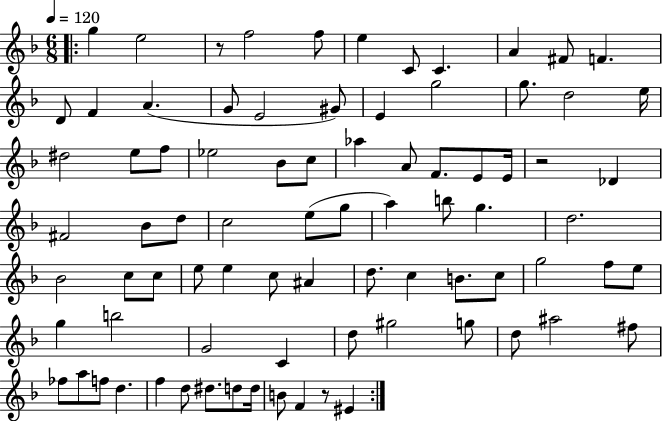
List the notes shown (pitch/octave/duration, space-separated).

G5/q E5/h R/e F5/h F5/e E5/q C4/e C4/q. A4/q F#4/e F4/q. D4/e F4/q A4/q. G4/e E4/h G#4/e E4/q G5/h G5/e. D5/h E5/s D#5/h E5/e F5/e Eb5/h Bb4/e C5/e Ab5/q A4/e F4/e. E4/e E4/s R/h Db4/q F#4/h Bb4/e D5/e C5/h E5/e G5/e A5/q B5/e G5/q. D5/h. Bb4/h C5/e C5/e E5/e E5/q C5/e A#4/q D5/e. C5/q B4/e. C5/e G5/h F5/e E5/e G5/q B5/h G4/h C4/q D5/e G#5/h G5/e D5/e A#5/h F#5/e Fb5/e A5/e F5/e D5/q. F5/q D5/e D#5/e. D5/e D5/s B4/e F4/q R/e E#4/q